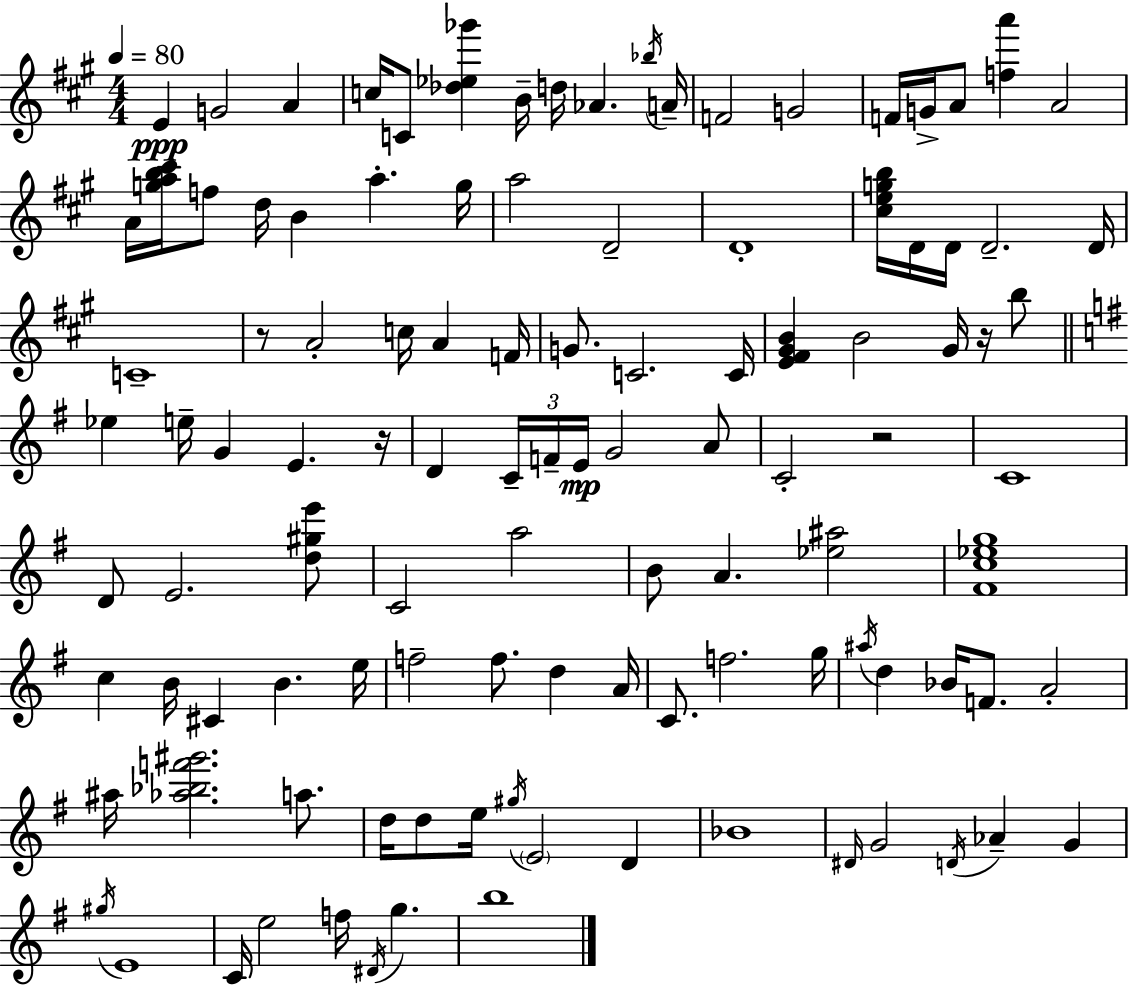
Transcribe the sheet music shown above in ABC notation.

X:1
T:
M:4/4
L:1/8
Q:1/4=80
K:A
!ppp!E2 =G4 A2 | =c/2 =C [_d_e_g']2 !tenuto!B/2 =d/2 _A3 {/_b/2} !tenuto!=A/2 | =F4 =G4 | =F/2 !accent!=G/2 A [=fa']2 A4 |
A/2 [=gabc']/2 =f d/2 B2 .a3 =g/2 | a4 !tenuto!D4 | .D8 | [ce=gb]/2 D/2 D/2 !tenuto!D6 D/2 |
!tenuto!=C8 | z .A4 =c/2 A2 =F/2 | =G3/2 =C6 =C/2 | [EFGB]2 B4 G/2 z/2 b ||
K:G
_e2 !tenuto!=e/2 G2 =E3 z/2 | D2 (3!tenuto!C/2 !tenuto!=F/2 !mp!E/2 G4 A | .C4 z4 | C8 |
D E6 [d^ge'] | C4 a4 | B A3 [_e^a]4 | [Fc_eg]8 |
c2 B/2 ^C2 B3 e/2 | !tenuto!=f4 =f3/2 d2 A/2 | C3/2 =f6 g/2 | {/^a/2} d2 _B/2 =F3/2 .=A4 |
^a/2 [_a_b=f'^g']6 =a3/2 | d/2 d e/2 {/^g/2} E4 D2 | _B8 | {^D/2} G4 {/=D/2} !tenuto!_A2 G2 |
{/^g/2} E8 | C/2 e4 =f/2 {/^D/2} g3 | b8 |]